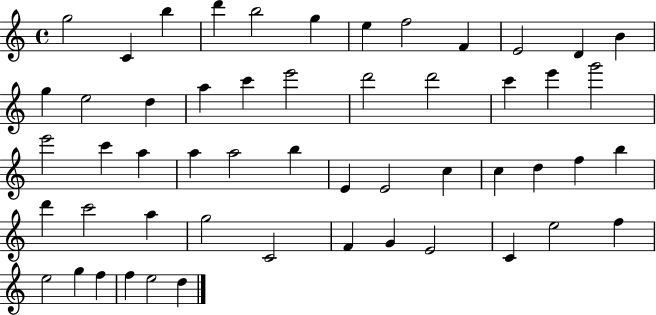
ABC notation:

X:1
T:
M:C
L:1/8
K:C
g4 C2 b2 | d'2 b4 g2 | e2 f4 F2 | E4 D2 B2 |
g2 e4 d2 | a2 c'2 e'4 | d'4 d'4 | c'2 e'2 g'4 |
e'4 c'2 a2 | a2 a4 b2 | E2 E4 c2 | c2 d2 f2 b2 |
d'2 c'4 a2 | g4 C4 | F2 G2 E4 | C2 e4 f2 |
e4 g2 f2 | f2 e4 d2 |]